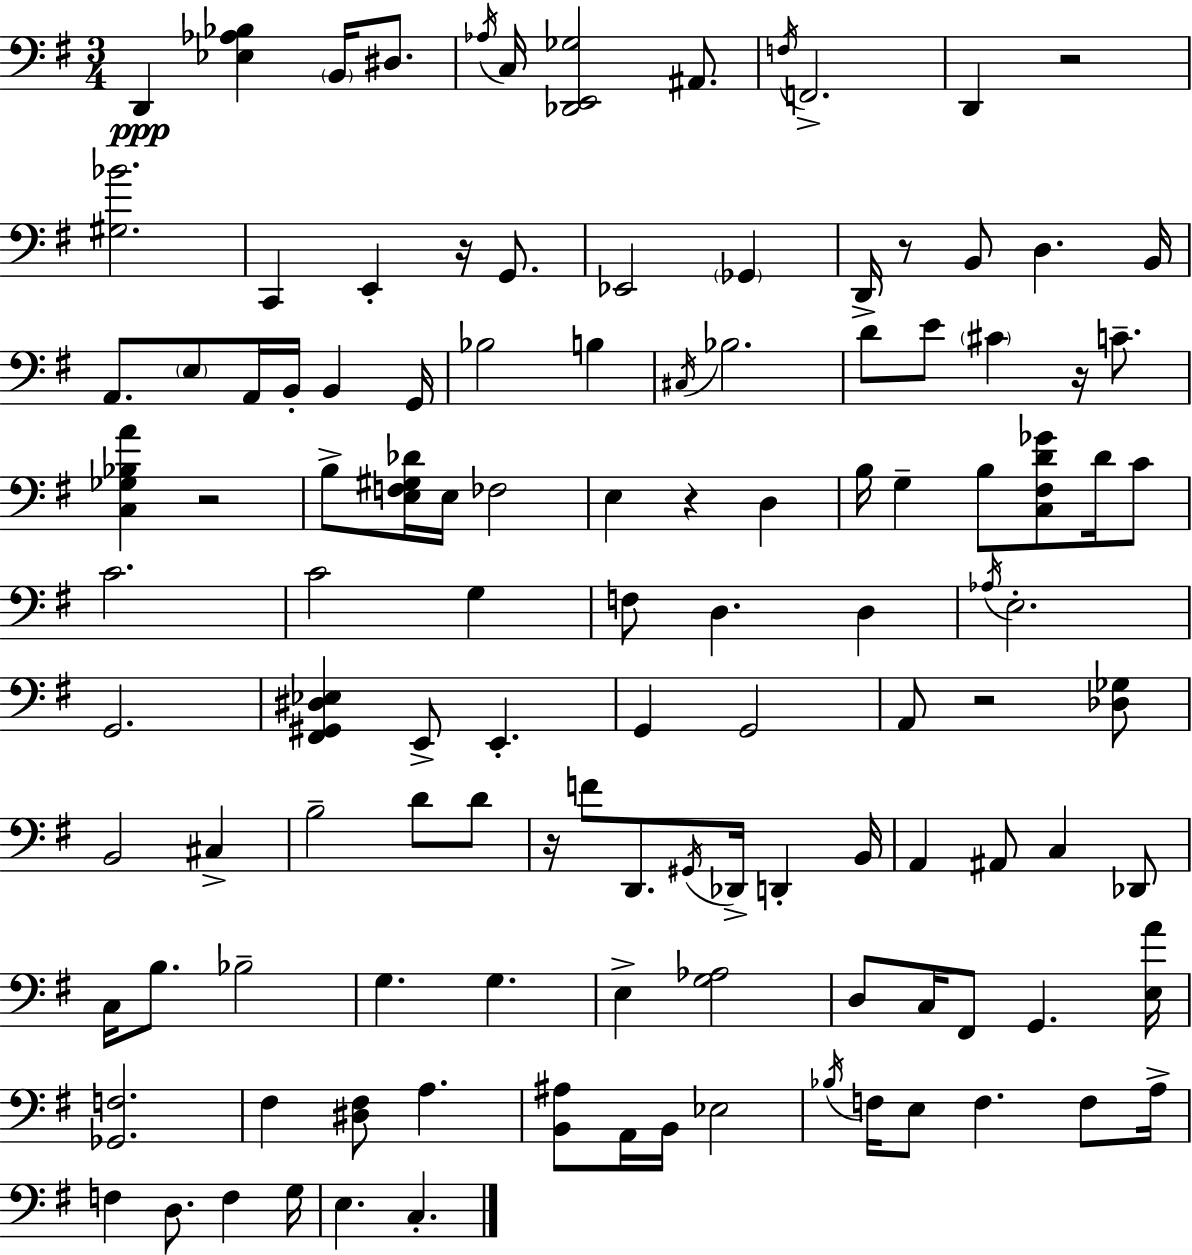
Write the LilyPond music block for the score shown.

{
  \clef bass
  \numericTimeSignature
  \time 3/4
  \key e \minor
  d,4\ppp <ees aes bes>4 \parenthesize b,16 dis8. | \acciaccatura { aes16 } c16 <des, e, ges>2 ais,8. | \acciaccatura { f16 } f,2.-> | d,4 r2 | \break <gis bes'>2. | c,4 e,4-. r16 g,8. | ees,2 \parenthesize ges,4 | d,16-> r8 b,8 d4. b,16 | \break a,8. \parenthesize e8 a,16 b,16-. b,4 g,16 | bes2 b4 | \acciaccatura { cis16 } bes2. | d'8 e'8 \parenthesize cis'4 r16 c'8.-- | \break <c ges bes a'>4 r2 | b8-> <e f gis des'>16 e16 fes2 | e4 r4 d4 | b16 g4-- b8 <c fis d' ges'>8 d'16 c'8 | \break c'2. | c'2 g4 | f8 d4. d4 | \acciaccatura { aes16 } e2.-. | \break g,2. | <fis, gis, dis ees>4 e,8-> e,4.-. | g,4 g,2 | a,8 r2 <des ges>8 | \break b,2 cis4-> | b2-- d'8 d'8 | r16 f'8 d,8. \acciaccatura { gis,16 } des,16-> d,4-. b,16 | a,4 ais,8 c4 des,8 | \break c16 b8. bes2-- | g4. g4. | e4-> <g aes>2 | d8 c16 fis,8 g,4. <e a'>16 | \break <ges, f>2. | fis4 <dis fis>8 a4. | <b, ais>8 a,16 b,16 ees2 | \acciaccatura { bes16 } f16 e8 f4. f8 a16-> | \break f4 d8. f4 g16 | e4. c4.-. | \bar "|."
}